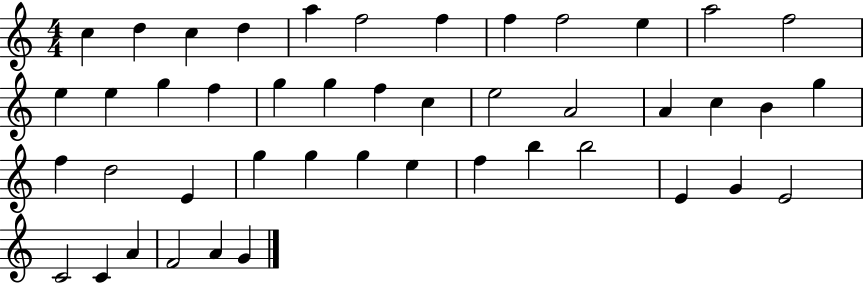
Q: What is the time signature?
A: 4/4